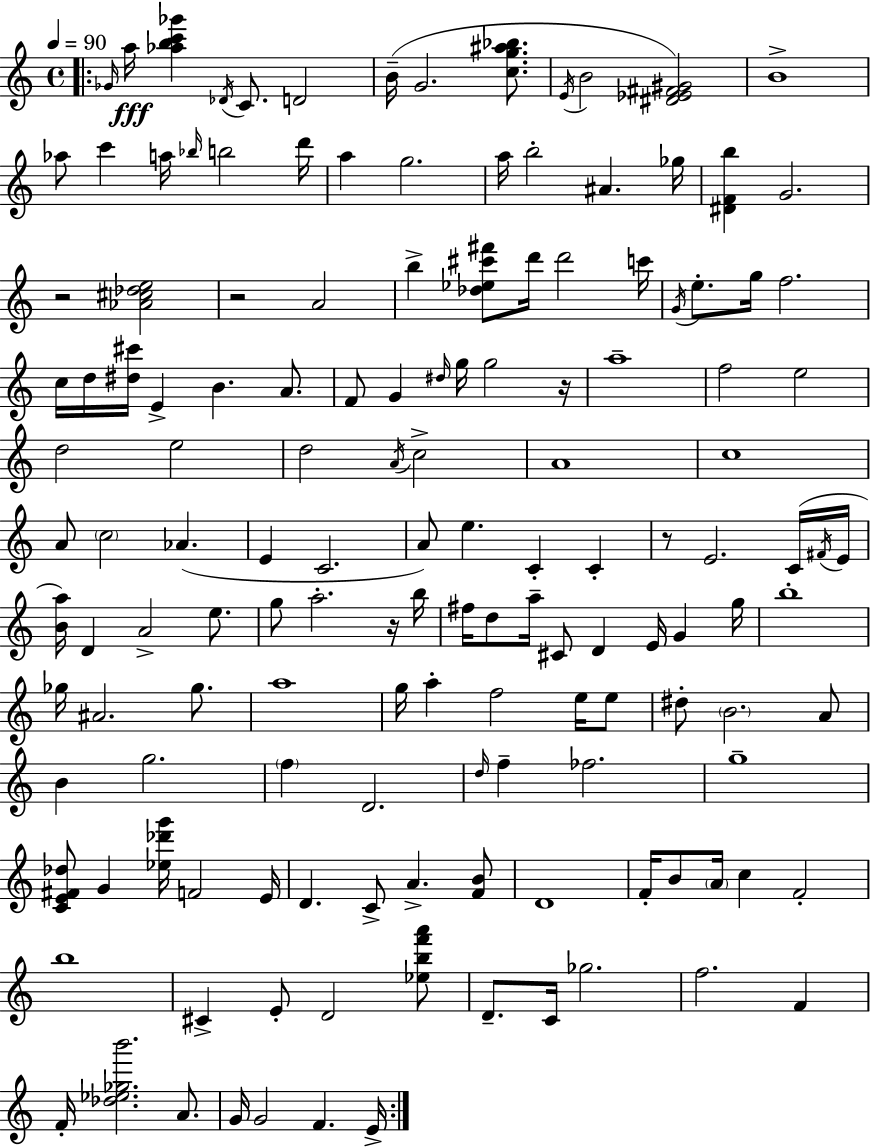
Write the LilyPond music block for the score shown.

{
  \clef treble
  \time 4/4
  \defaultTimeSignature
  \key a \minor
  \tempo 4 = 90
  \repeat volta 2 { \bar ".|:" \grace { ges'16 }\fff a''16 <aes'' b'' c''' ges'''>4 \acciaccatura { des'16 } c'8. d'2 | b'16--( g'2. <c'' g'' ais'' bes''>8. | \acciaccatura { e'16 } b'2 <dis' ees' fis' gis'>2) | b'1-> | \break aes''8 c'''4 a''16 \grace { bes''16 } b''2 d'''16 | a''4 g''2. | a''16 b''2-. ais'4. ges''16 | <dis' f' b''>4 g'2. | \break r2 <aes' cis'' des'' e''>2 | r2 a'2 | b''4-> <des'' ees'' cis''' fis'''>8 d'''16 d'''2 c'''16 | \acciaccatura { g'16 } e''8.-. g''16 f''2. | \break c''16 d''16 <dis'' cis'''>16 e'4-> b'4. a'8. | f'8 g'4 \grace { dis''16 } g''16 g''2 r16 | a''1-- | f''2 e''2 | \break d''2 e''2 | d''2 \acciaccatura { a'16 } c''2-> | a'1 | c''1 | \break a'8 \parenthesize c''2 aes'4.( | e'4 c'2. | a'8) e''4. c'4-. c'4-. | r8 e'2. c'16( \acciaccatura { fis'16 } e'16 | \break <b' a''>16) d'4 a'2-> e''8. | g''8 a''2.-. r16 b''16 | fis''16 d''8 a''16-- cis'8 d'4 e'16 g'4 g''16 | b''1-. | \break ges''16 ais'2. ges''8. | a''1 | g''16 a''4-. f''2 e''16 e''8 | dis''8-. \parenthesize b'2. a'8 | \break b'4 g''2. | \parenthesize f''4 d'2. | \grace { d''16 } f''4-- fes''2. | g''1-- | \break <c' e' fis' des''>8 g'4 <ees'' des''' g'''>16 f'2 e'16 | d'4. c'8-> a'4.-> <f' b'>8 | d'1 | f'16-. b'8 \parenthesize a'16 c''4 f'2-. | \break b''1 | cis'4-> e'8-. d'2 <ees'' b'' f''' a'''>8 | d'8.-- c'16 ges''2. | f''2. f'4 | \break f'16-. <des'' ees'' ges'' b'''>2. a'8. | g'16 g'2 f'4. e'16-> | }
}